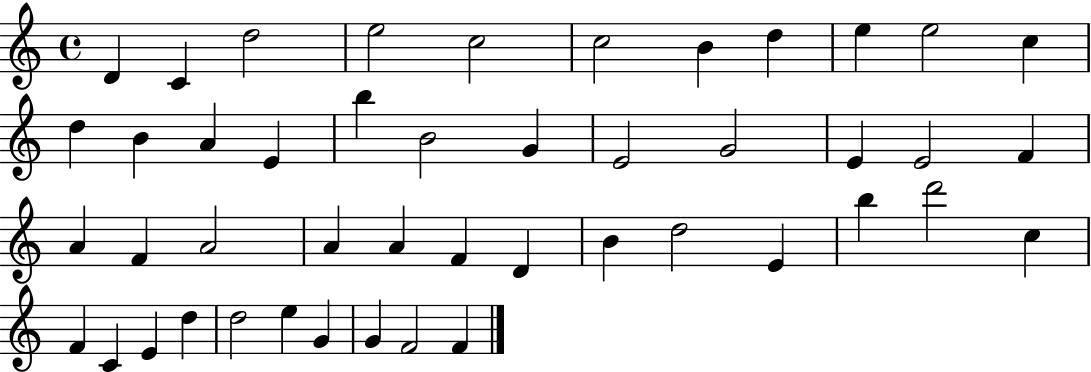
{
  \clef treble
  \time 4/4
  \defaultTimeSignature
  \key c \major
  d'4 c'4 d''2 | e''2 c''2 | c''2 b'4 d''4 | e''4 e''2 c''4 | \break d''4 b'4 a'4 e'4 | b''4 b'2 g'4 | e'2 g'2 | e'4 e'2 f'4 | \break a'4 f'4 a'2 | a'4 a'4 f'4 d'4 | b'4 d''2 e'4 | b''4 d'''2 c''4 | \break f'4 c'4 e'4 d''4 | d''2 e''4 g'4 | g'4 f'2 f'4 | \bar "|."
}